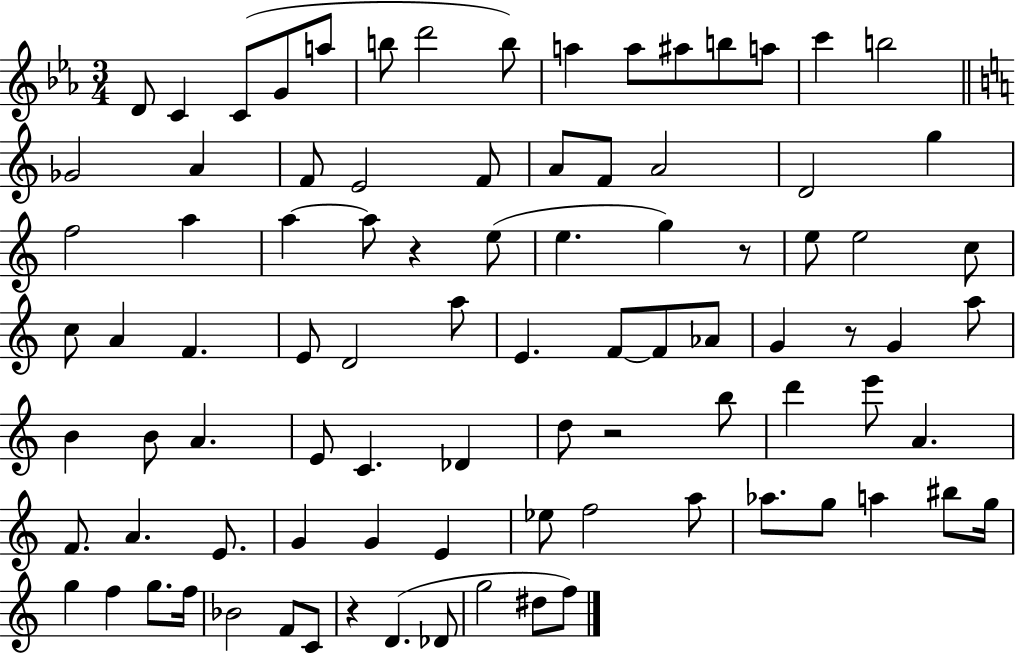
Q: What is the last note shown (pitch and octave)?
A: F5